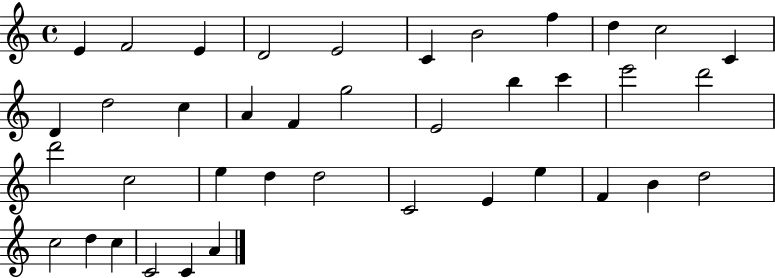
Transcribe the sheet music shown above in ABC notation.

X:1
T:
M:C
L:1/8
K:C
E2 F4 E2 | D4 E4 | C2 B4 f2 | d2 c4 C2 |
D2 d4 c2 | A2 F2 g4 | E4 b2 c'2 | e'4 d'4 |
d'4 c4 | e2 d2 d4 | C4 E2 e2 | F2 B2 d4 |
c4 d2 c2 | C4 C2 A2 |]